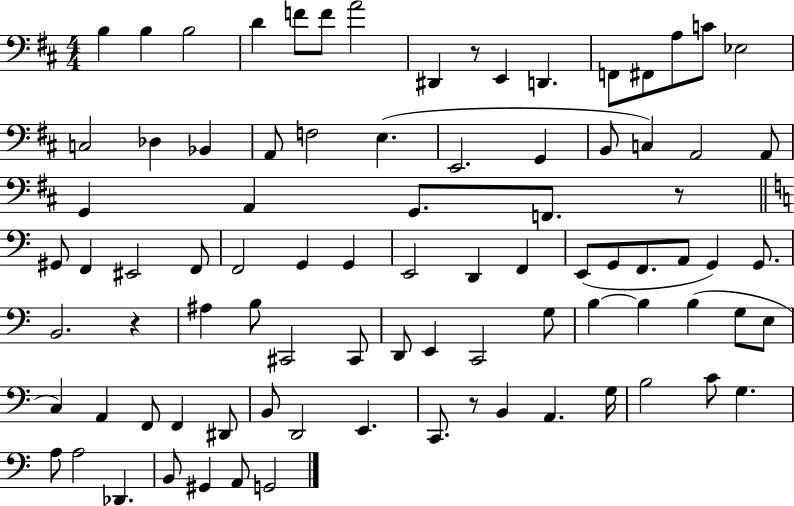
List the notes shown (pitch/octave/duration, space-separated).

B3/q B3/q B3/h D4/q F4/e F4/e A4/h D#2/q R/e E2/q D2/q. F2/e F#2/e A3/e C4/e Eb3/h C3/h Db3/q Bb2/q A2/e F3/h E3/q. E2/h. G2/q B2/e C3/q A2/h A2/e G2/q A2/q G2/e. F2/e. R/e G#2/e F2/q E#2/h F2/e F2/h G2/q G2/q E2/h D2/q F2/q E2/e G2/e F2/e. A2/e G2/q G2/e. B2/h. R/q A#3/q B3/e C#2/h C#2/e D2/e E2/q C2/h G3/e B3/q B3/q B3/q G3/e E3/e C3/q A2/q F2/e F2/q D#2/e B2/e D2/h E2/q. C2/e. R/e B2/q A2/q. G3/s B3/h C4/e G3/q. A3/e A3/h Db2/q. B2/e G#2/q A2/e G2/h